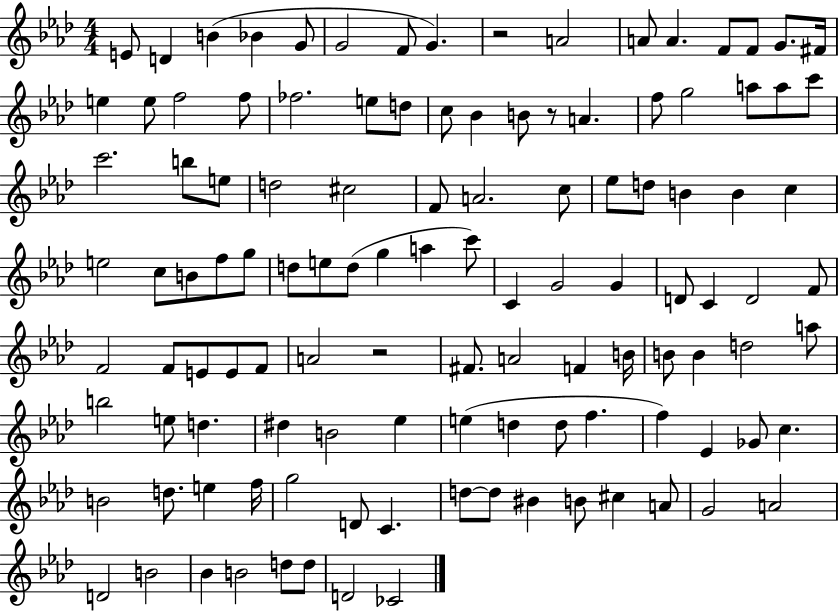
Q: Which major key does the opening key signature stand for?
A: Ab major